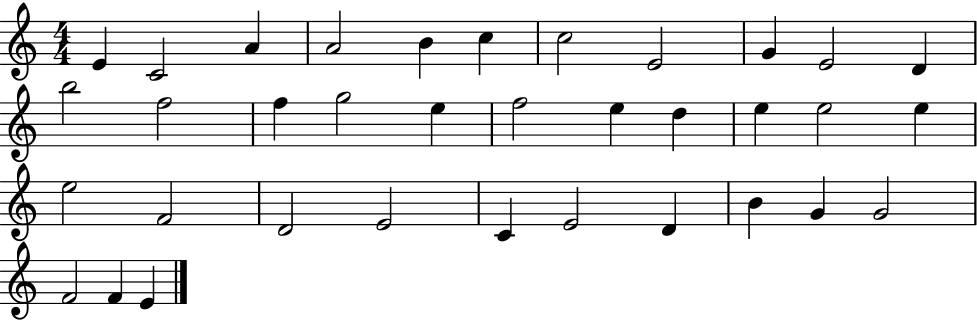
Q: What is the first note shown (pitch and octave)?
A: E4